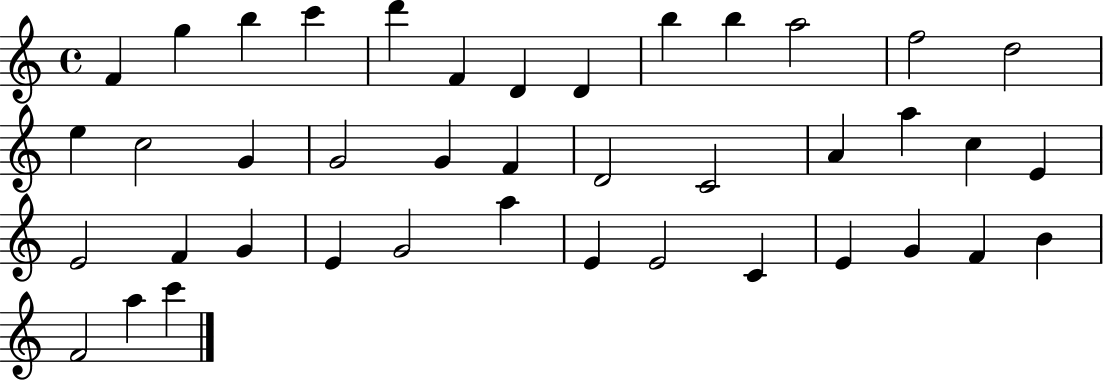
F4/q G5/q B5/q C6/q D6/q F4/q D4/q D4/q B5/q B5/q A5/h F5/h D5/h E5/q C5/h G4/q G4/h G4/q F4/q D4/h C4/h A4/q A5/q C5/q E4/q E4/h F4/q G4/q E4/q G4/h A5/q E4/q E4/h C4/q E4/q G4/q F4/q B4/q F4/h A5/q C6/q